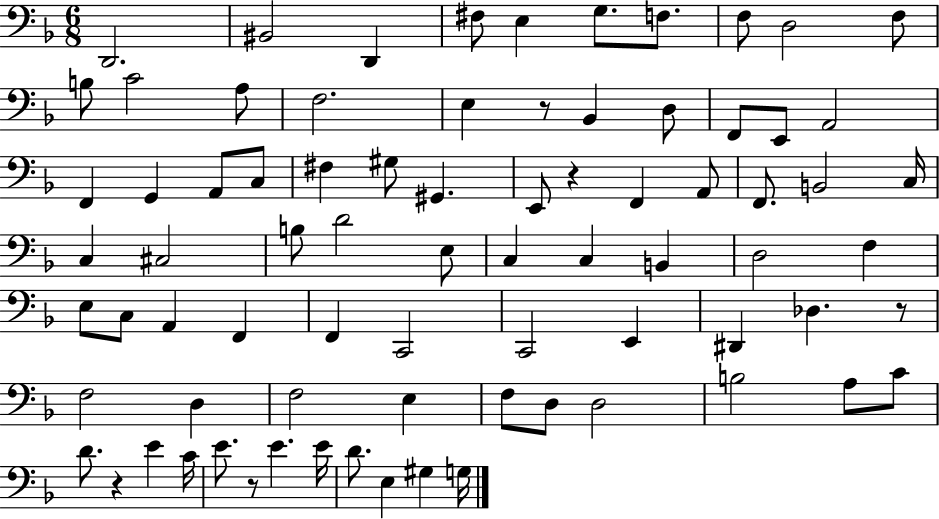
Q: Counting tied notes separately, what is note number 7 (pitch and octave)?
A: F3